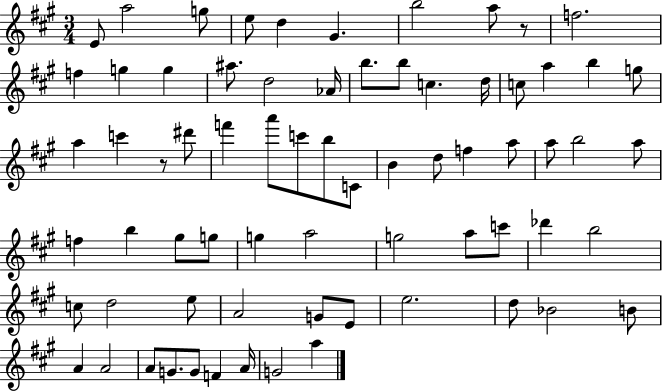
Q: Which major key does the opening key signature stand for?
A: A major